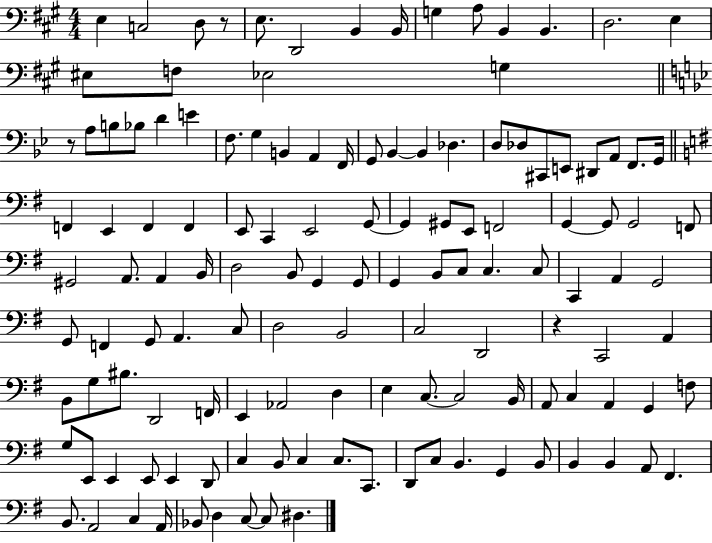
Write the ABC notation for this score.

X:1
T:
M:4/4
L:1/8
K:A clef=bass
E,2 =C,4 D, z | E,3/2 D,,4 B,,2 B,,/2 | =G,2 A, B,,2 B,,3 | D,6 E,2 |
^E, =F, _E,4 =G,2 ||
K:Gm clef=bass
z A, =B, _B, D2 =E2 | F,3/2 G,2 =B,,2 A,,2 F,,/2 | G,, B,,2- B,,2 _D,3 | D, _D, ^C,, =E,, ^D,, A,, F,,3/2 G,,/2 ||
K:Em clef=bass
=F,,2 E,,2 =F,,2 =F,,2 | E,, C,,2 E,,4 G,,- | G,,2 ^G,, E,, =F,,4 | G,,2- G,, G,,4 =F,, |
^G,,4 A,,3/2 A,,2 B,,/2 | D,4 B,, G,,2 G,, | G,,2 B,, C, C,3 C, | C,,2 A,,2 G,,4 |
G,, =F,,2 G,, A,,3 C, | D,4 B,,4 | C,4 D,,4 | z2 C,,4 A,,2 |
B,, G, ^B,3/2 D,,4 =F,,/2 | E,,2 _A,,4 D,2 | E,2 C,3/2- C,4 B,,/2 | A,, C,2 A,,2 G,,2 =F, |
G, E,, E,,2 E,, E,,2 D,, | C,2 B,, C,2 C,3/2 C,,3/2 | D,, C, B,,3 G,,2 B,, | B,,2 B,,2 A,, F,,3 |
B,,3/2 A,,4 C,2 A,,/2 | _B,, D,2 C,- C, ^D,3 |]